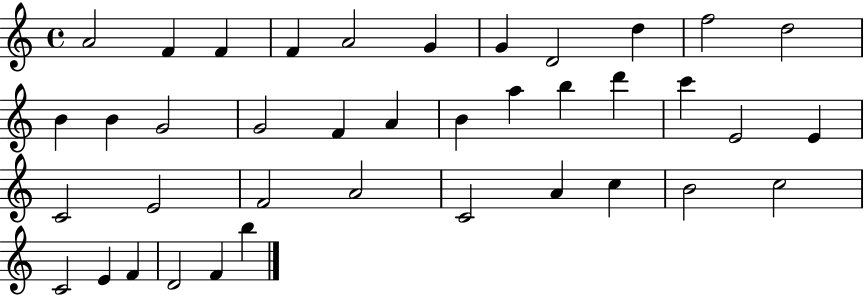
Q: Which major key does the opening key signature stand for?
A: C major